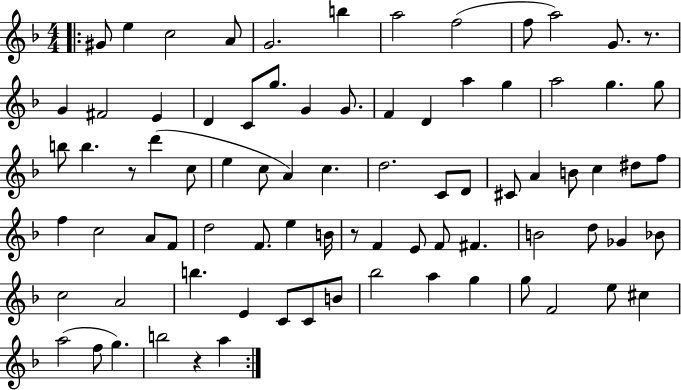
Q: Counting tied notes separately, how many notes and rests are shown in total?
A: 82